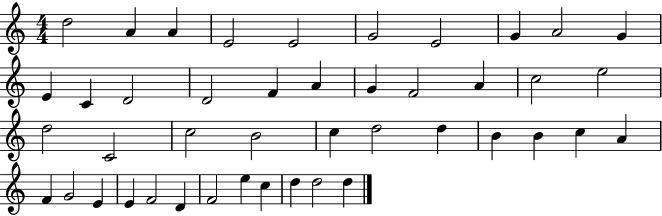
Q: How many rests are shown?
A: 0